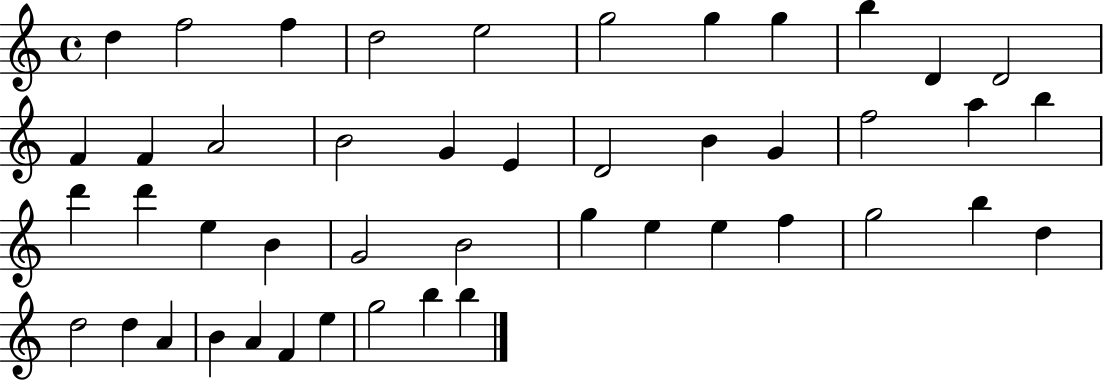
D5/q F5/h F5/q D5/h E5/h G5/h G5/q G5/q B5/q D4/q D4/h F4/q F4/q A4/h B4/h G4/q E4/q D4/h B4/q G4/q F5/h A5/q B5/q D6/q D6/q E5/q B4/q G4/h B4/h G5/q E5/q E5/q F5/q G5/h B5/q D5/q D5/h D5/q A4/q B4/q A4/q F4/q E5/q G5/h B5/q B5/q